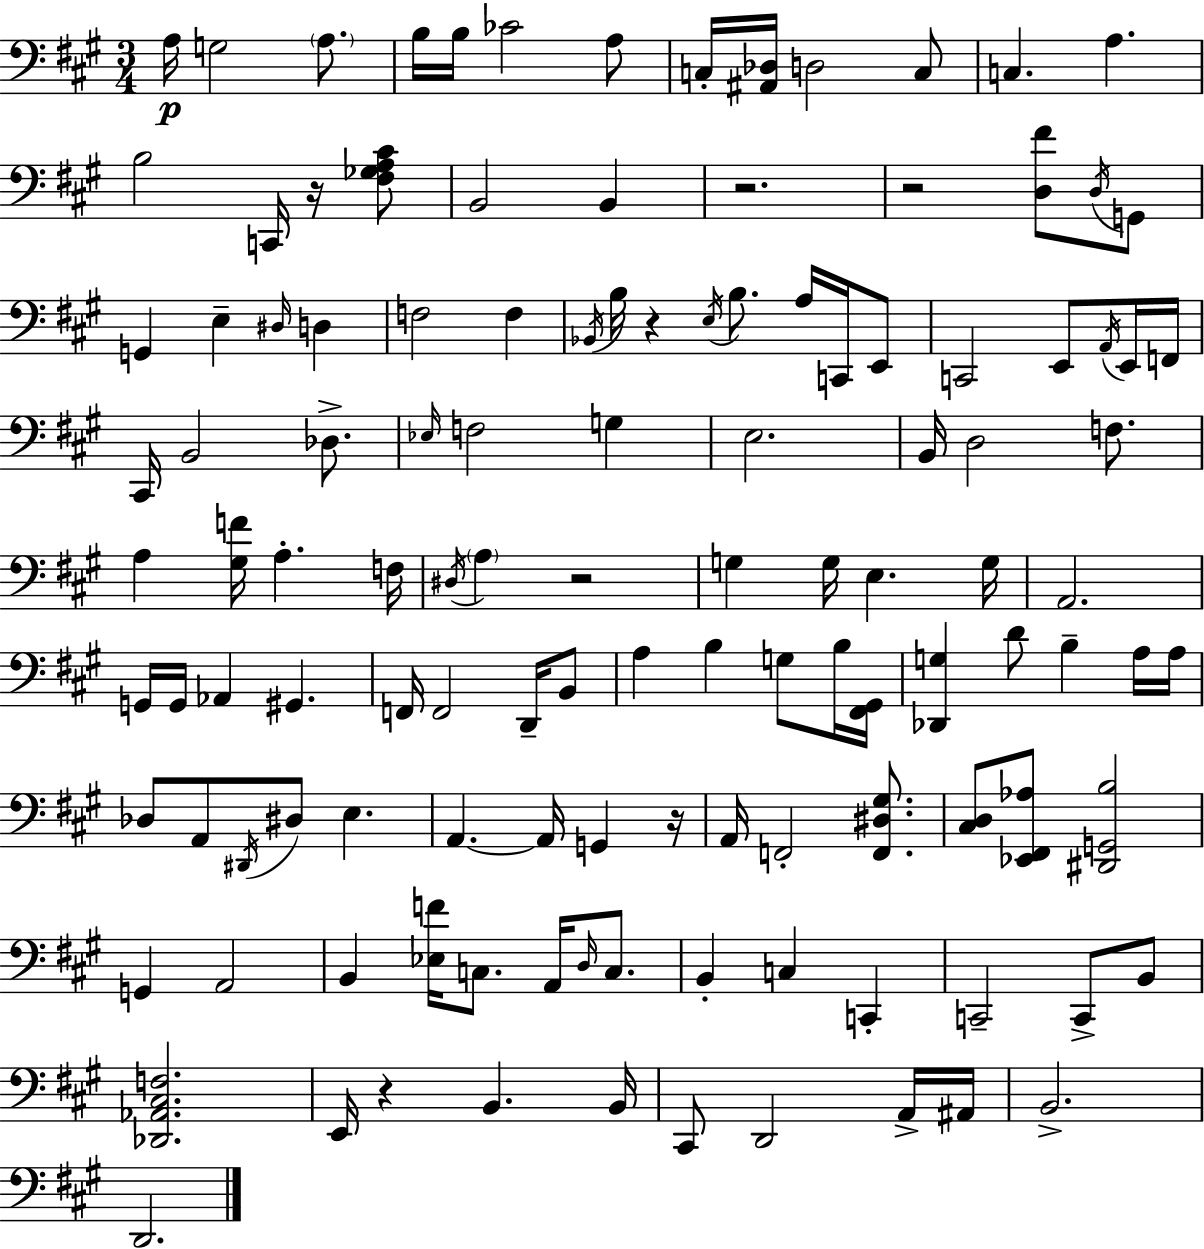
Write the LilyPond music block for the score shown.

{
  \clef bass
  \numericTimeSignature
  \time 3/4
  \key a \major
  a16\p g2 \parenthesize a8. | b16 b16 ces'2 a8 | c16-. <ais, des>16 d2 c8 | c4. a4. | \break b2 c,16 r16 <fis ges a cis'>8 | b,2 b,4 | r2. | r2 <d fis'>8 \acciaccatura { d16 } g,8 | \break g,4 e4-- \grace { dis16 } d4 | f2 f4 | \acciaccatura { bes,16 } b16 r4 \acciaccatura { e16 } b8. a16 c,16 e,8 | c,2 e,8 \acciaccatura { a,16 } e,16 f,16 | \break cis,16 b,2 des8.-> | \grace { ees16 } f2 g4 | e2. | b,16 d2 f8. | \break a4 <gis f'>16 a4.-. f16 | \acciaccatura { dis16 } \parenthesize a4 r2 | g4 g16 e4. g16 | a,2. | \break g,16 g,16 aes,4 gis,4. | f,16 f,2 d,16-- b,8 | a4 b4 g8 b16 <fis, gis,>16 | <des, g>4 d'8 b4-- a16 a16 | \break des8 a,8 \acciaccatura { dis,16 } dis8 e4. | a,4.~ a,16 g,4 r16 | a,16 f,2-. <f, dis gis>8. | <cis d>8 <ees, fis, aes>8 <dis, g, b>2 | \break g,4 a,2 | b,4 <ees f'>16 c8. a,16 \grace { d16 } c8. | b,4-. c4 c,4-. | c,2-- c,8-> b,8 | \break <des, aes, cis f>2. | e,16 r4 b,4. b,16 | cis,8 d,2 a,16-> ais,16 | b,2.-> | \break d,2. | \bar "|."
}